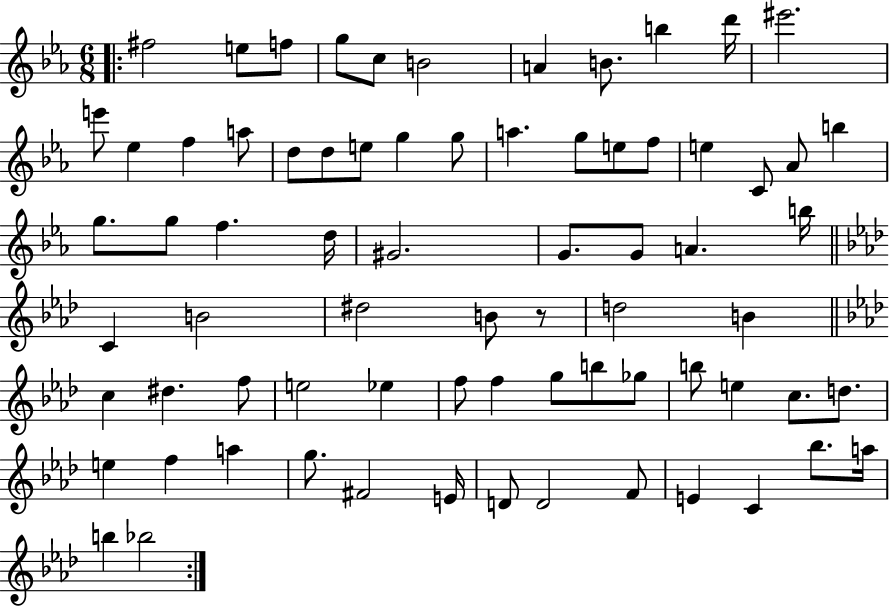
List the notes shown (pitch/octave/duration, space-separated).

F#5/h E5/e F5/e G5/e C5/e B4/h A4/q B4/e. B5/q D6/s E#6/h. E6/e Eb5/q F5/q A5/e D5/e D5/e E5/e G5/q G5/e A5/q. G5/e E5/e F5/e E5/q C4/e Ab4/e B5/q G5/e. G5/e F5/q. D5/s G#4/h. G4/e. G4/e A4/q. B5/s C4/q B4/h D#5/h B4/e R/e D5/h B4/q C5/q D#5/q. F5/e E5/h Eb5/q F5/e F5/q G5/e B5/e Gb5/e B5/e E5/q C5/e. D5/e. E5/q F5/q A5/q G5/e. F#4/h E4/s D4/e D4/h F4/e E4/q C4/q Bb5/e. A5/s B5/q Bb5/h